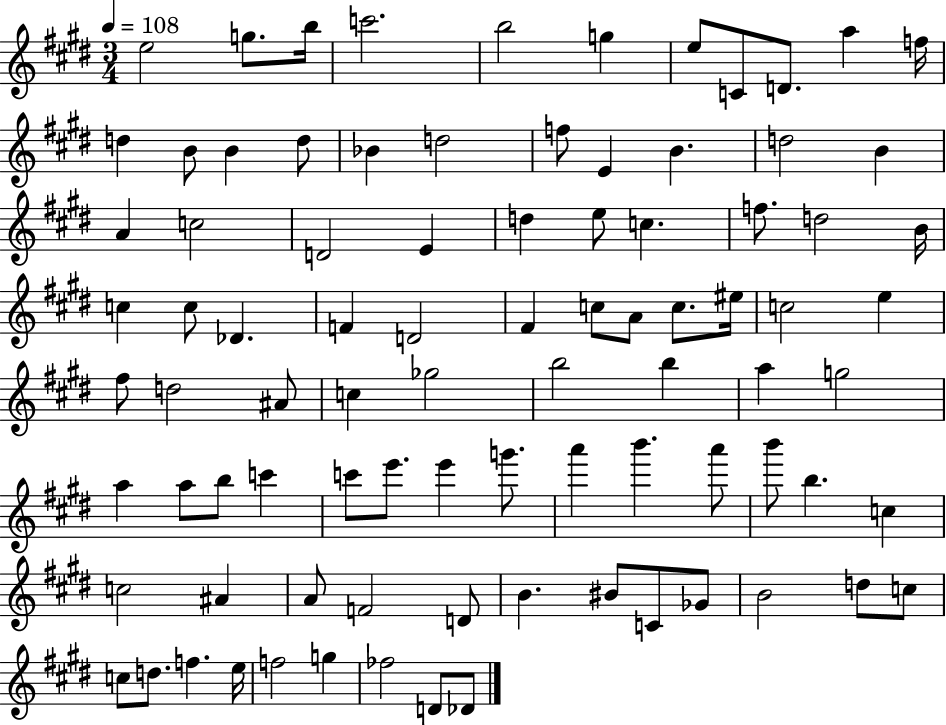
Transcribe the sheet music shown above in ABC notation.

X:1
T:
M:3/4
L:1/8
Q:1/4=108
K:E
e4 =g3/2 b/2 | =c'6 | b4 =g2 | e =C =D3/2 a2 =f/2 |
=d2 B B2 =d | _B2 =d4 | =f E2 B3 | =d4 B2 |
A2 =c4 | =D4 E2 | =d2 e =c3 | =f3/2 =d4 B/2 |
=c2 =c _D3 | =F2 =D4 | F2 =c A =c3/2 ^e/2 | =c4 e2 |
f =d4 ^A | =c2 _g4 | b4 b2 | a2 =g4 |
a2 a b =c'2 | =c' e'3/2 e'2 =g'3/2 | a'2 b'3 a' | b' b3 =c2 |
=c4 ^A2 | A =F4 =D | B3 ^B =C _G | B4 =d =c |
=c =d3/2 =f3 e/2 | =f4 =g2 | _f4 =D _D |]